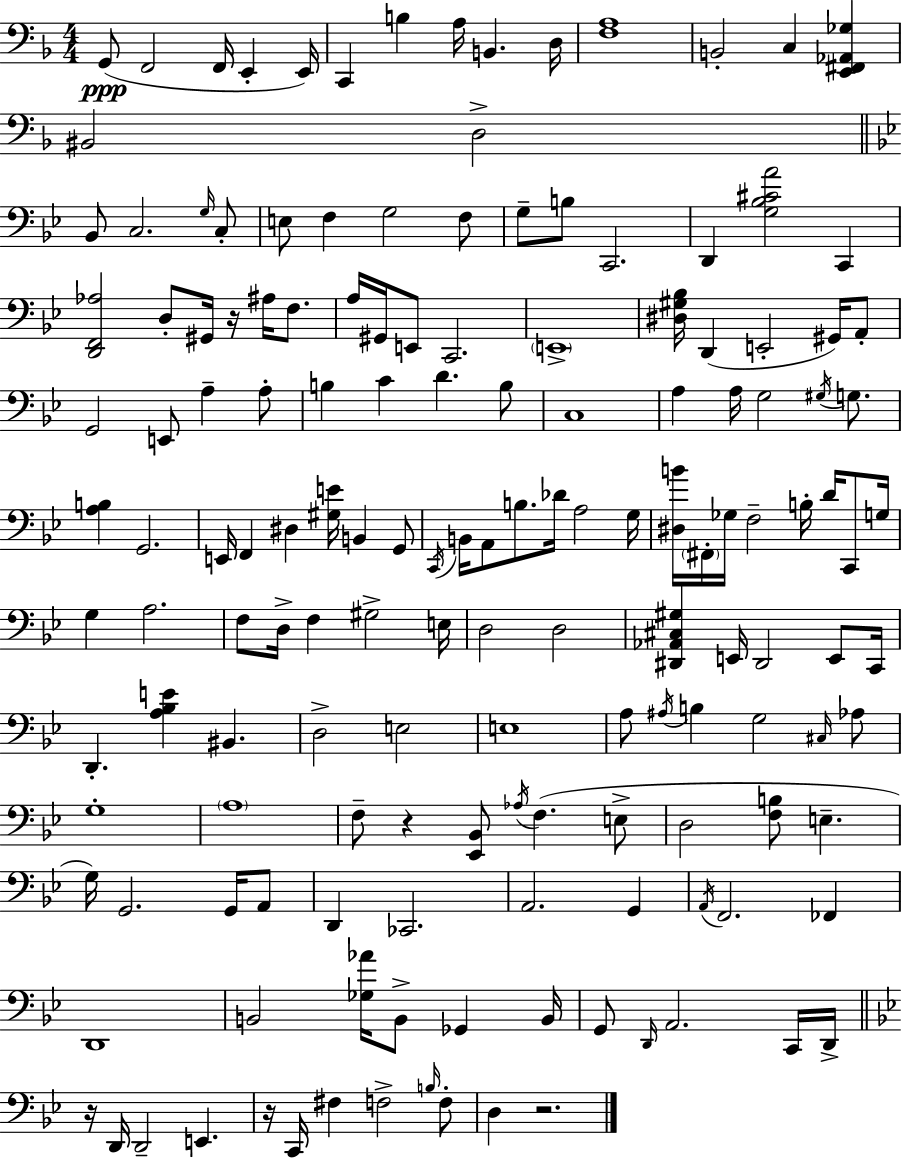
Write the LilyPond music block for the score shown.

{
  \clef bass
  \numericTimeSignature
  \time 4/4
  \key d \minor
  g,8(\ppp f,2 f,16 e,4-. e,16) | c,4 b4 a16 b,4. d16 | <f a>1 | b,2-. c4 <e, fis, aes, ges>4 | \break bis,2 d2-> | \bar "||" \break \key bes \major bes,8 c2. \grace { g16 } c8-. | e8 f4 g2 f8 | g8-- b8 c,2. | d,4 <g bes cis' a'>2 c,4 | \break <d, f, aes>2 d8-. gis,16 r16 ais16 f8. | a16 gis,16 e,8 c,2. | \parenthesize e,1-> | <dis gis bes>16 d,4( e,2-. gis,16) a,8-. | \break g,2 e,8 a4-- a8-. | b4 c'4 d'4. b8 | c1 | a4 a16 g2 \acciaccatura { gis16 } g8. | \break <a b>4 g,2. | e,16 f,4 dis4 <gis e'>16 b,4 g,8 | \acciaccatura { c,16 } b,16 a,8 b8. des'16 a2 g16 | <dis b'>16 \parenthesize fis,16-. ges16 f2-- b16-. d'16 c,8 g16 | \break g4 a2. | f8 d16-> f4 gis2-> e16 | d2 d2 | <dis, aes, cis gis>4 e,16 dis,2 e,8 c,16 | \break d,4.-. <a bes e'>4 bis,4. | d2-> e2 | e1 | a8 \acciaccatura { ais16 } b4 g2 \grace { cis16 } aes8 | \break g1-. | \parenthesize a1 | f8-- r4 <ees, bes,>8 \acciaccatura { aes16 } f4.( e8-> | d2 <f b>8 e4.-- | \break g16) g,2. g,16 a,8 | d,4 ces,2. | a,2. g,4 | \acciaccatura { a,16 } f,2. fes,4 | \break d,1 | b,2 <ges aes'>16 b,8-> ges,4 b,16 | g,8 \grace { d,16 } a,2. c,16 d,16-> | \bar "||" \break \key bes \major r16 d,16 d,2-- e,4. | r16 c,16 fis4 f2-> \grace { b16 } f8-. | d4 r2. | \bar "|."
}